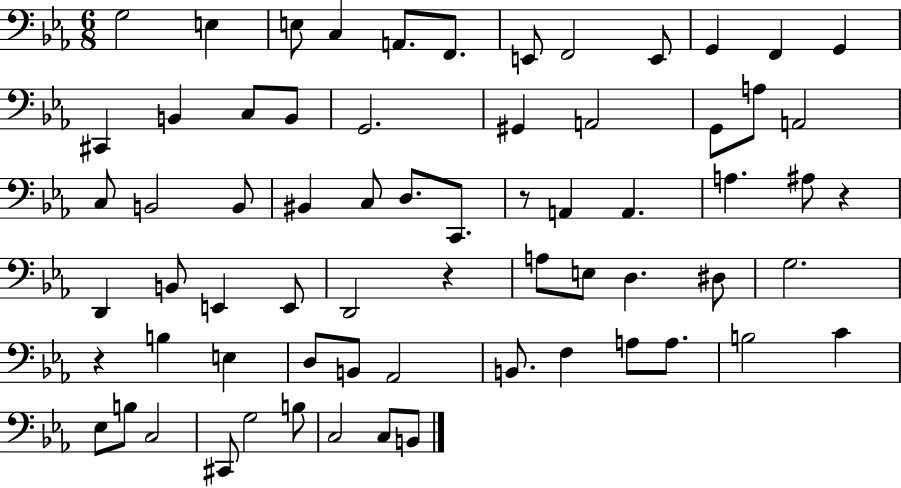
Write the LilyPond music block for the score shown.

{
  \clef bass
  \numericTimeSignature
  \time 6/8
  \key ees \major
  g2 e4 | e8 c4 a,8. f,8. | e,8 f,2 e,8 | g,4 f,4 g,4 | \break cis,4 b,4 c8 b,8 | g,2. | gis,4 a,2 | g,8 a8 a,2 | \break c8 b,2 b,8 | bis,4 c8 d8. c,8. | r8 a,4 a,4. | a4. ais8 r4 | \break d,4 b,8 e,4 e,8 | d,2 r4 | a8 e8 d4. dis8 | g2. | \break r4 b4 e4 | d8 b,8 aes,2 | b,8. f4 a8 a8. | b2 c'4 | \break ees8 b8 c2 | cis,8 g2 b8 | c2 c8 b,8 | \bar "|."
}